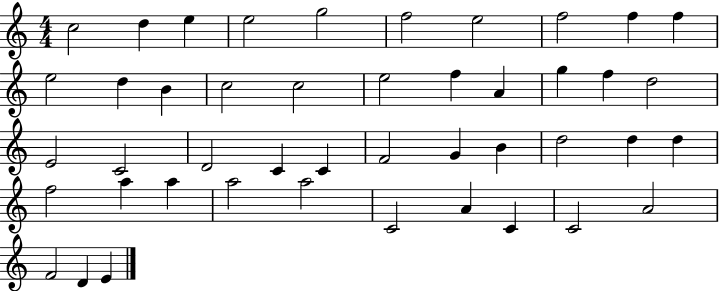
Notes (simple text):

C5/h D5/q E5/q E5/h G5/h F5/h E5/h F5/h F5/q F5/q E5/h D5/q B4/q C5/h C5/h E5/h F5/q A4/q G5/q F5/q D5/h E4/h C4/h D4/h C4/q C4/q F4/h G4/q B4/q D5/h D5/q D5/q F5/h A5/q A5/q A5/h A5/h C4/h A4/q C4/q C4/h A4/h F4/h D4/q E4/q